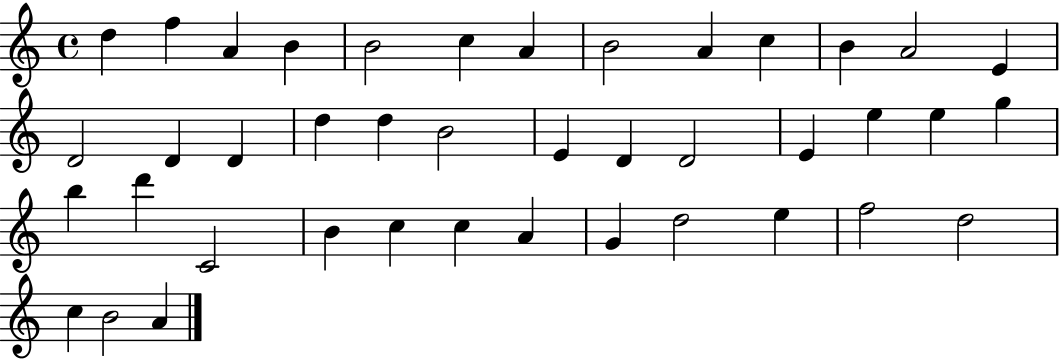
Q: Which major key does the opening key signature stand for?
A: C major